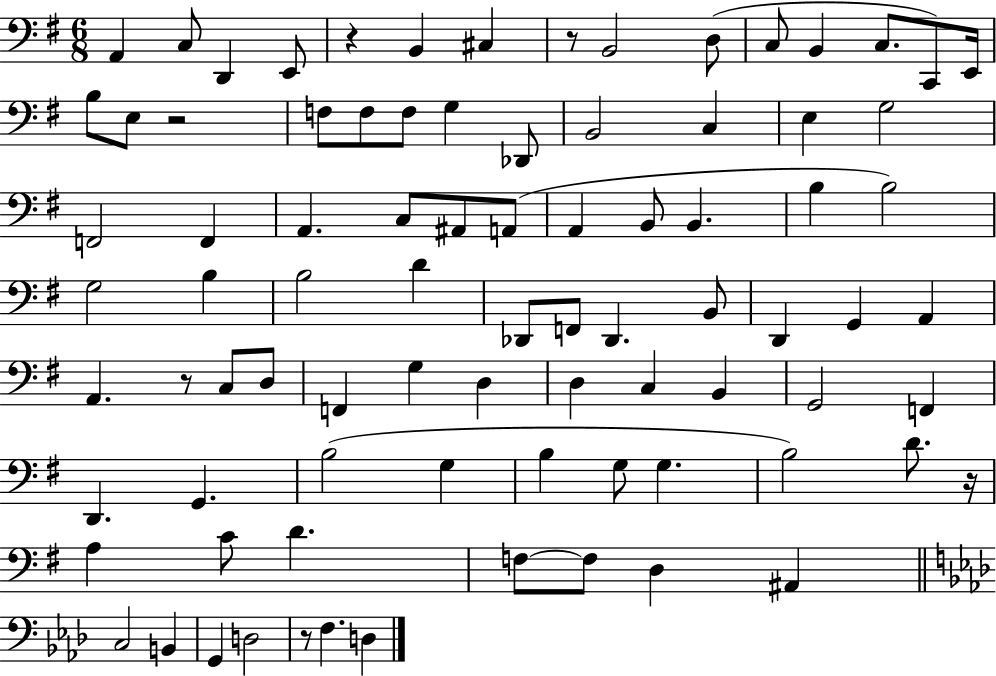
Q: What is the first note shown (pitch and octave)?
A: A2